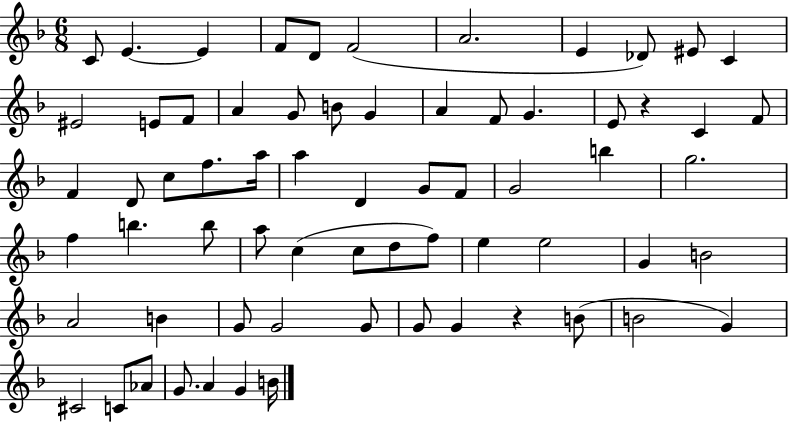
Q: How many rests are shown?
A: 2